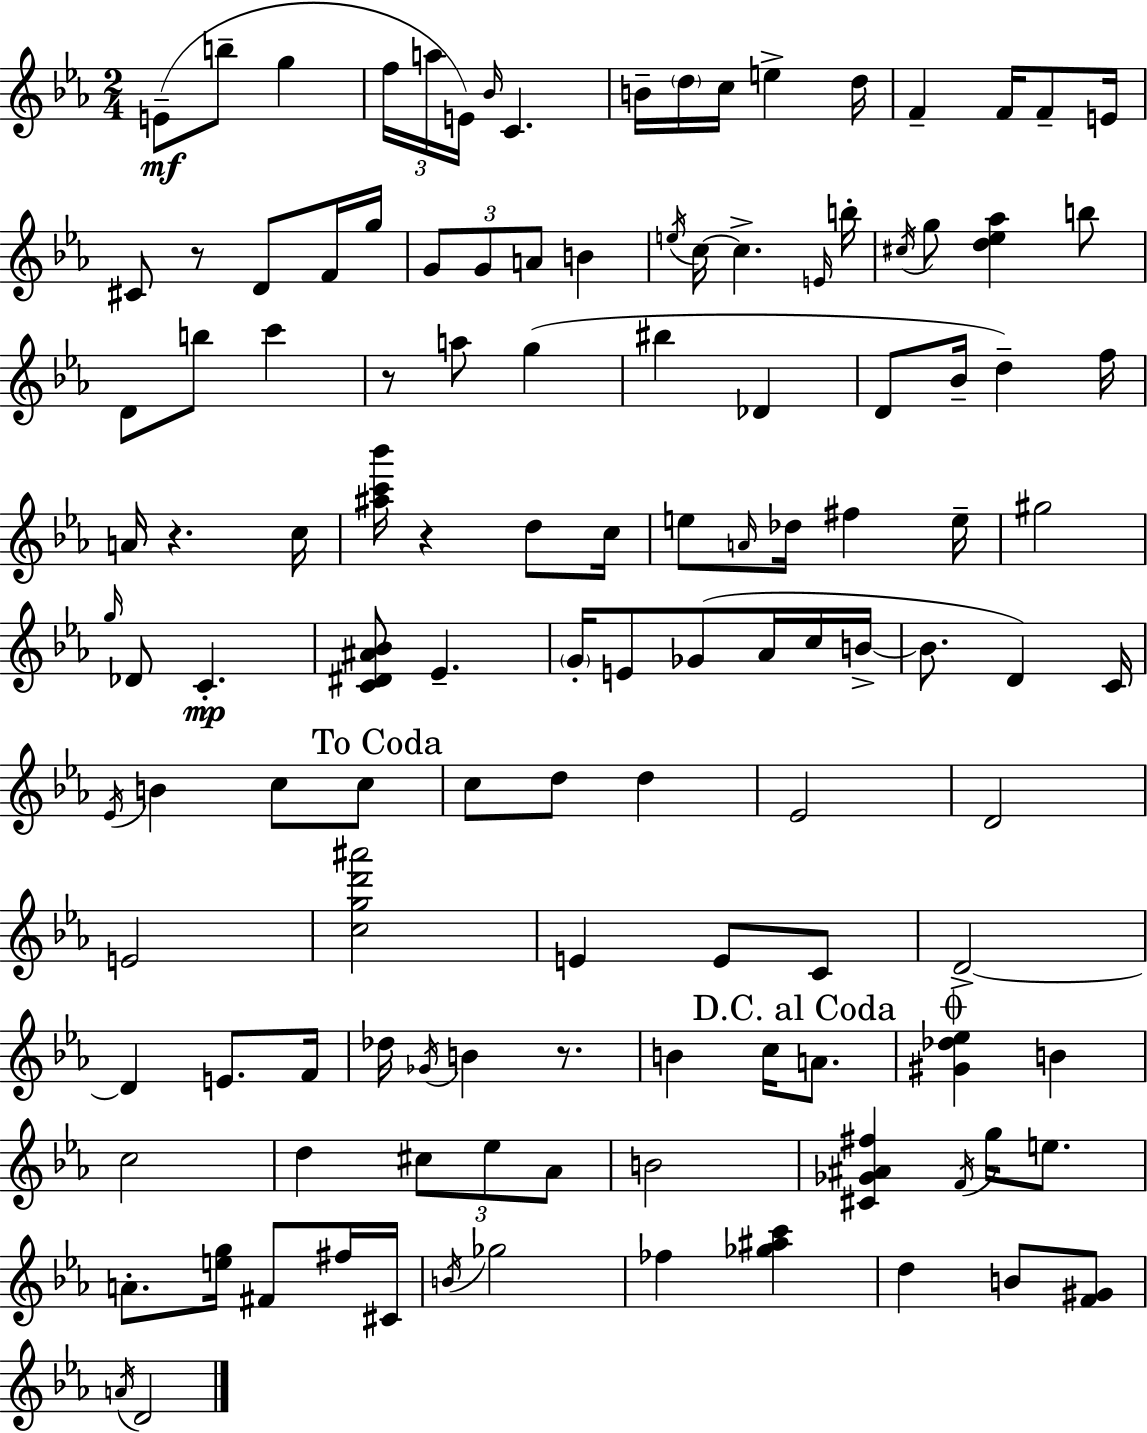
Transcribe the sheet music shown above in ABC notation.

X:1
T:
M:2/4
L:1/8
K:Cm
(!mf!!tenuto!=E !tenuto!=b g2 | (3f/2 =a/2 =E/2) {B/2} C3 | !tenuto!=B/2 d/2 c/2 !accent!=e2 d/2 | !tenuto!F2 F/2 !tenuto!F =E/2 |
^C z D F/2 g/2 | (3G G =A =B2 | {/=e/2} c/2- !accent!c3 {=E/2} .=b/2 | {/^c/2} g [dea]2 =b |
D =b c'2 | z =a (g2 | ^b2 _D2 | D !tenuto!B/2 !tenuto!d2) f/2 |
=A/2 z3 c/2 | [^ac'b']/2 z2 d c/2 | =e {=A/2} _d/2 ^f2 !tenuto!=e/2 | ^g4 |
{g/2} _D !mp!.C3 | [C^D^AB] !tenuto!E3 | .G/2 =E (_G A/2 c/2 !accent!=B/2- | =B3/2 D2) C/2 |
{/E/2} =B2 c c "^To Coda"| c d d2 | E4 | D4 |
=E4 | [cgd'^a']4 | =E2 =E C | !accent!D4- |
D2 =E3/2 F/2 | _d/2 {/_G/2} =B2 z3/2 | =B2 c/2 =A3/2 "^D.C. al Coda"| !coda![^G_de]2 =B2 |
c4 | d2 (3^c e A | =B4 | [^C_G^A^f]2 {/=F/2} =g/2 =e3/2 |
.=A3/2 [=eg]/2 ^F ^f/2 ^C/2 | {/=B/2} _g4 | _f2 [_g^ac']2 | d2 =B [F^G] |
{/=A/2} D4 |]